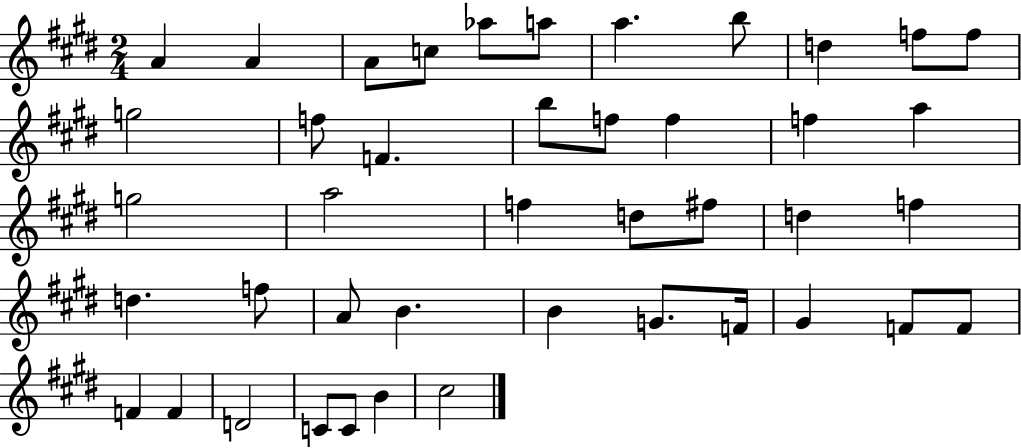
A4/q A4/q A4/e C5/e Ab5/e A5/e A5/q. B5/e D5/q F5/e F5/e G5/h F5/e F4/q. B5/e F5/e F5/q F5/q A5/q G5/h A5/h F5/q D5/e F#5/e D5/q F5/q D5/q. F5/e A4/e B4/q. B4/q G4/e. F4/s G#4/q F4/e F4/e F4/q F4/q D4/h C4/e C4/e B4/q C#5/h